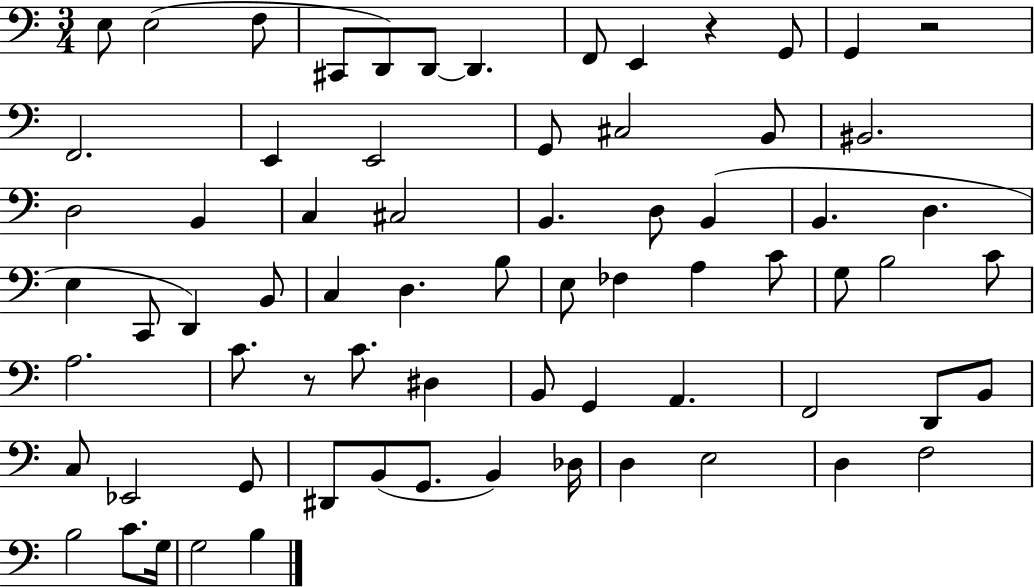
X:1
T:
M:3/4
L:1/8
K:C clef=bass
E, (E,4 F, | ^C,, D,,) D,,- D,,3 | F,, E,,2 z2 G,, | G,,2 z4 |
F,,6 | E,,2 E,,4 | G,, ^C,4 B,, | ^B,,6 |
D,4 B,,2 | C,2 ^C,4 | B,,3 D, (B,,2 | B,,3 D,3 |
E,2 C,, D,,2) B,, | C,2 D,3 B, | E, _F,2 A,2 C | G, B,4 C |
A,6 | C3/2 z C3/2 ^D,2 | B,, G,,2 A,,3 | F,,4 D,, B,, |
C, _E,,4 G,, | ^D,, (B,, G,,3/2 B,,2) _D,/2 | D,2 E,4 | D,2 F,4 |
B,4 C3/2 G,/2 | G,4 B,2 |]